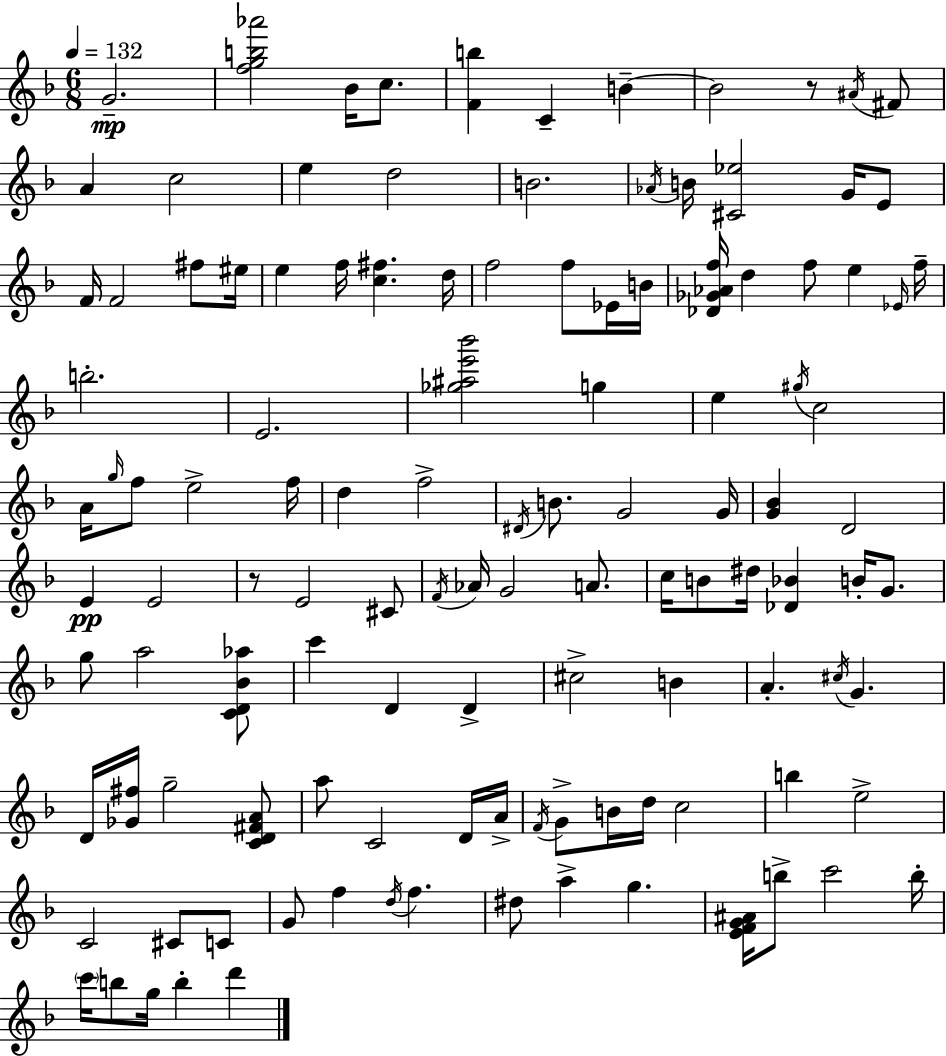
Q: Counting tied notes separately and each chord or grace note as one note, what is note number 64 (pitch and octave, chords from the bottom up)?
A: Ab4